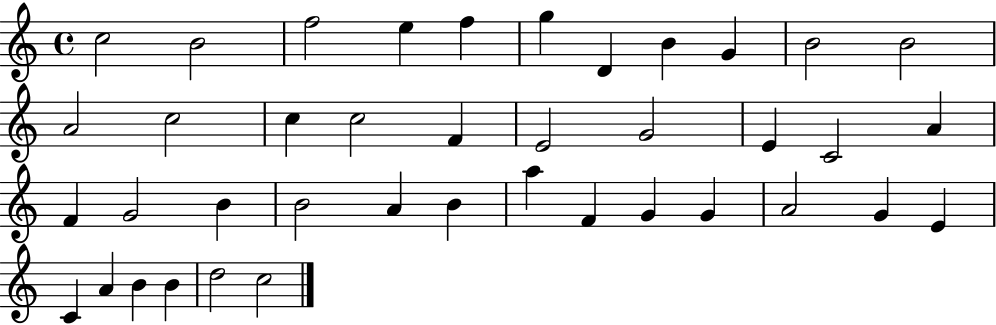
C5/h B4/h F5/h E5/q F5/q G5/q D4/q B4/q G4/q B4/h B4/h A4/h C5/h C5/q C5/h F4/q E4/h G4/h E4/q C4/h A4/q F4/q G4/h B4/q B4/h A4/q B4/q A5/q F4/q G4/q G4/q A4/h G4/q E4/q C4/q A4/q B4/q B4/q D5/h C5/h